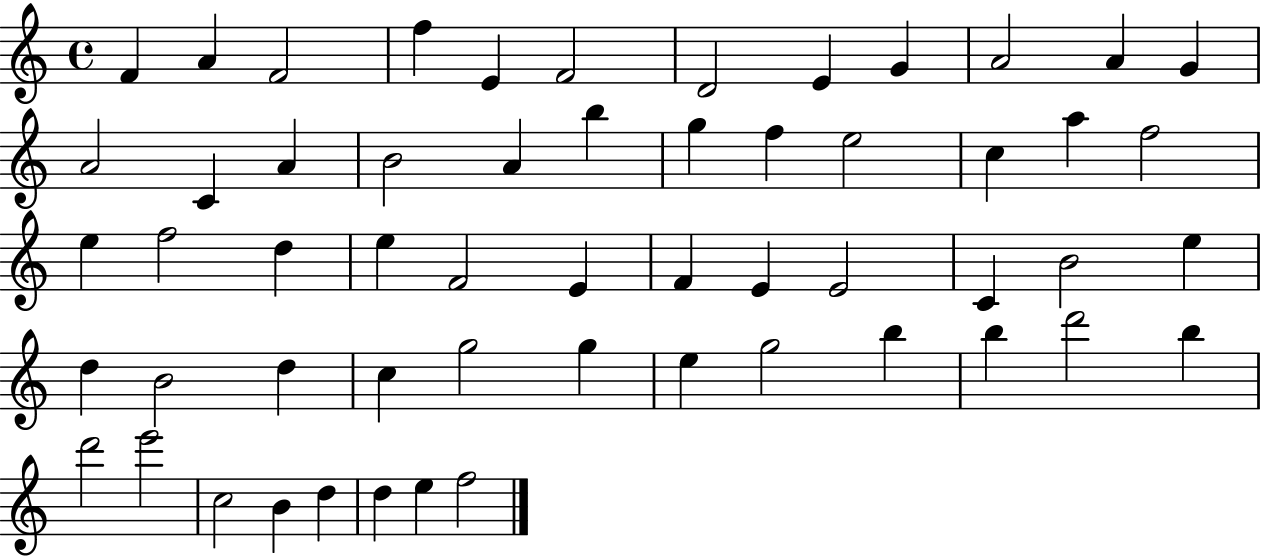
F4/q A4/q F4/h F5/q E4/q F4/h D4/h E4/q G4/q A4/h A4/q G4/q A4/h C4/q A4/q B4/h A4/q B5/q G5/q F5/q E5/h C5/q A5/q F5/h E5/q F5/h D5/q E5/q F4/h E4/q F4/q E4/q E4/h C4/q B4/h E5/q D5/q B4/h D5/q C5/q G5/h G5/q E5/q G5/h B5/q B5/q D6/h B5/q D6/h E6/h C5/h B4/q D5/q D5/q E5/q F5/h